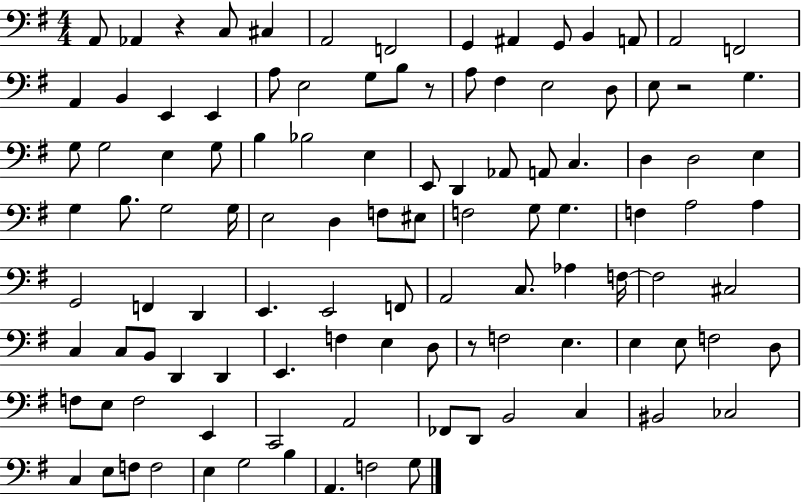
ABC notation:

X:1
T:
M:4/4
L:1/8
K:G clef=bass
A,, _A,,2 z2 C, ^C,2 | A,,4 =F,,4 | G,,2 ^A,,2 G,, B,,2 =A,, | A,,4 =F,,4 |
A,,2 B,,2 E,,2 E,,2 | A, E,4 G, B, z | A, F,2 E,4 D, | E, z4 G,3 |
G, G,4 E,2 G, | B,2 _B,4 E,2 | E,, D,,2 _A,, =A,, C,3 | D,2 D,4 E,2 |
G,2 B,3/2 G,4 G,/2 | E,4 D,2 =F, ^E, | =F,4 G, G,3 | =F,2 A,4 A,2 |
G,,4 =F,,2 D,,2 | E,,3 E,,4 =F,, | A,,4 C,3/2 _A,2 =F,/2- | =F,4 ^C,4 |
C,2 C, B,, D,,2 D,,2 | E,,3 =F,2 E,2 D, | z =F,4 E,3 | E,2 E, =F,4 D, |
=F, E, =F,4 E,,2 | C,,4 A,,4 | _F,, D,, B,,4 C,2 | ^B,,4 _C,4 |
C,2 E, =F, =F,4 | E,2 G,4 B,2 | A,,3 =F,4 G, |]